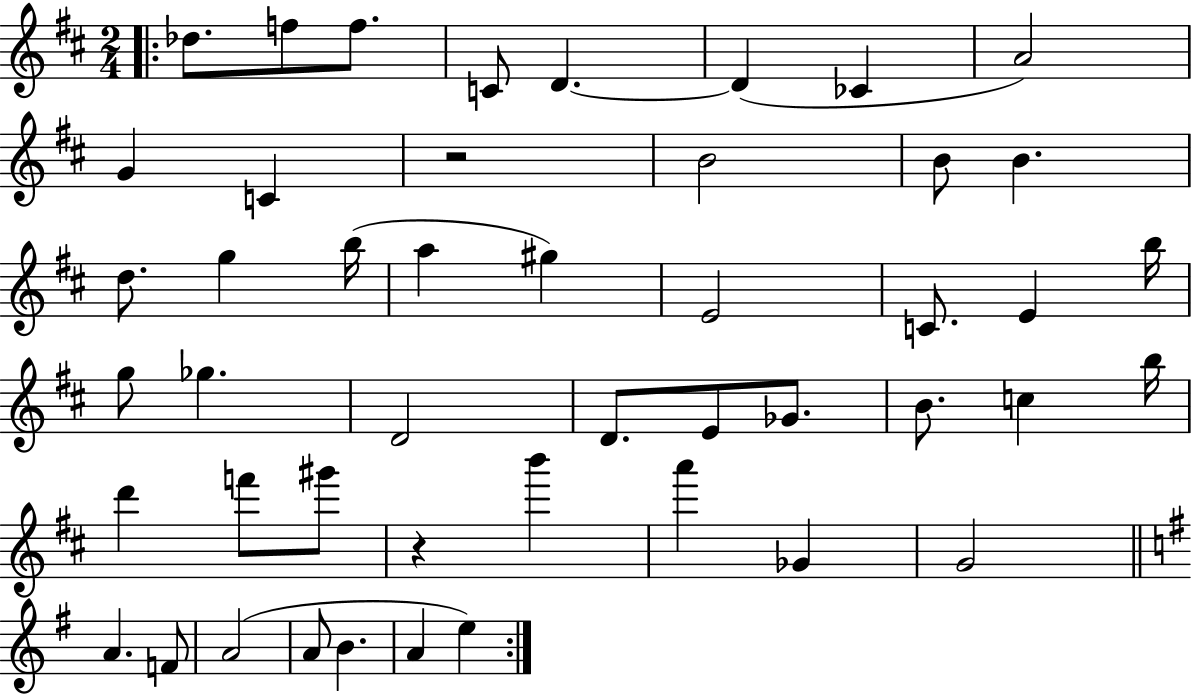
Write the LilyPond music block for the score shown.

{
  \clef treble
  \numericTimeSignature
  \time 2/4
  \key d \major
  \repeat volta 2 { \bar ".|:" des''8. f''8 f''8. | c'8 d'4.~ | d'4( ces'4 | a'2) | \break g'4 c'4 | r2 | b'2 | b'8 b'4. | \break d''8. g''4 b''16( | a''4 gis''4) | e'2 | c'8. e'4 b''16 | \break g''8 ges''4. | d'2 | d'8. e'8 ges'8. | b'8. c''4 b''16 | \break d'''4 f'''8 gis'''8 | r4 b'''4 | a'''4 ges'4 | g'2 | \break \bar "||" \break \key g \major a'4. f'8 | a'2( | a'8 b'4. | a'4 e''4) | \break }
}